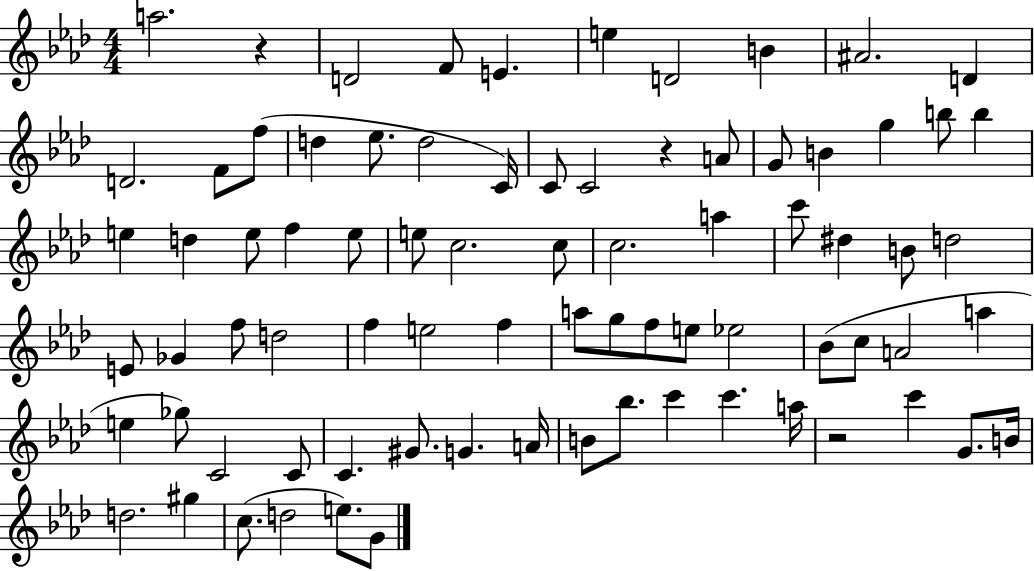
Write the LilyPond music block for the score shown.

{
  \clef treble
  \numericTimeSignature
  \time 4/4
  \key aes \major
  a''2. r4 | d'2 f'8 e'4. | e''4 d'2 b'4 | ais'2. d'4 | \break d'2. f'8 f''8( | d''4 ees''8. d''2 c'16) | c'8 c'2 r4 a'8 | g'8 b'4 g''4 b''8 b''4 | \break e''4 d''4 e''8 f''4 e''8 | e''8 c''2. c''8 | c''2. a''4 | c'''8 dis''4 b'8 d''2 | \break e'8 ges'4 f''8 d''2 | f''4 e''2 f''4 | a''8 g''8 f''8 e''8 ees''2 | bes'8( c''8 a'2 a''4 | \break e''4 ges''8) c'2 c'8 | c'4. gis'8. g'4. a'16 | b'8 bes''8. c'''4 c'''4. a''16 | r2 c'''4 g'8. b'16 | \break d''2. gis''4 | c''8.( d''2 e''8.) g'8 | \bar "|."
}